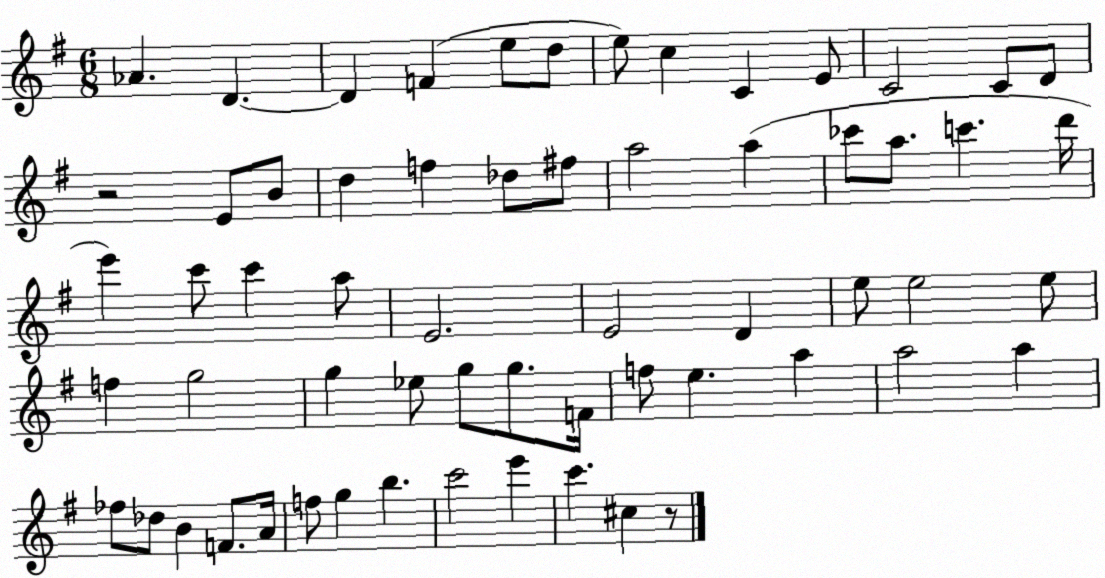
X:1
T:
M:6/8
L:1/8
K:G
_A3 D3- | D2 (=F2 e d | e) c2 C2 E | C4 C D |
z4 E B | d2 =f2 _d ^f | a4 (a2 | _c' a3/2 =c'3 d'/2 |
e'2) c' c'2 a | E6 | E4 D2 | e e4 e |
=f2 g4 | g2 _e g g3/2 =F/2 | =f e3 a2 | a4 a2 |
_f _d B2 =F3/2 A/2 | =f g2 b3 | c'4 e'2 | c'3 ^c2 z |]